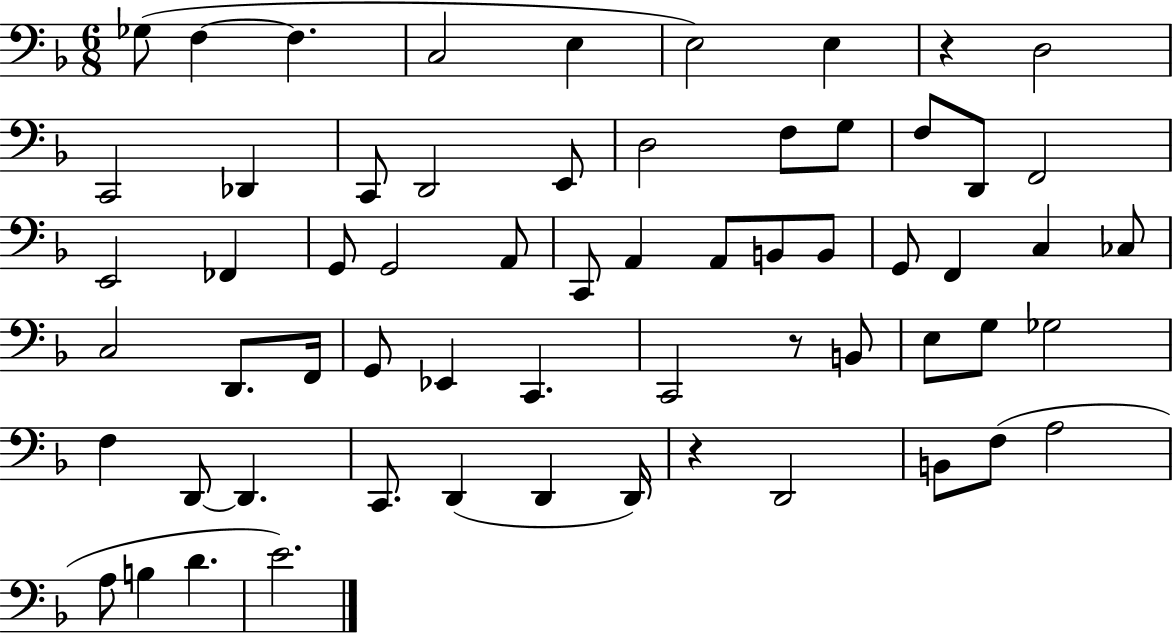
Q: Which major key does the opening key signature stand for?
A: F major